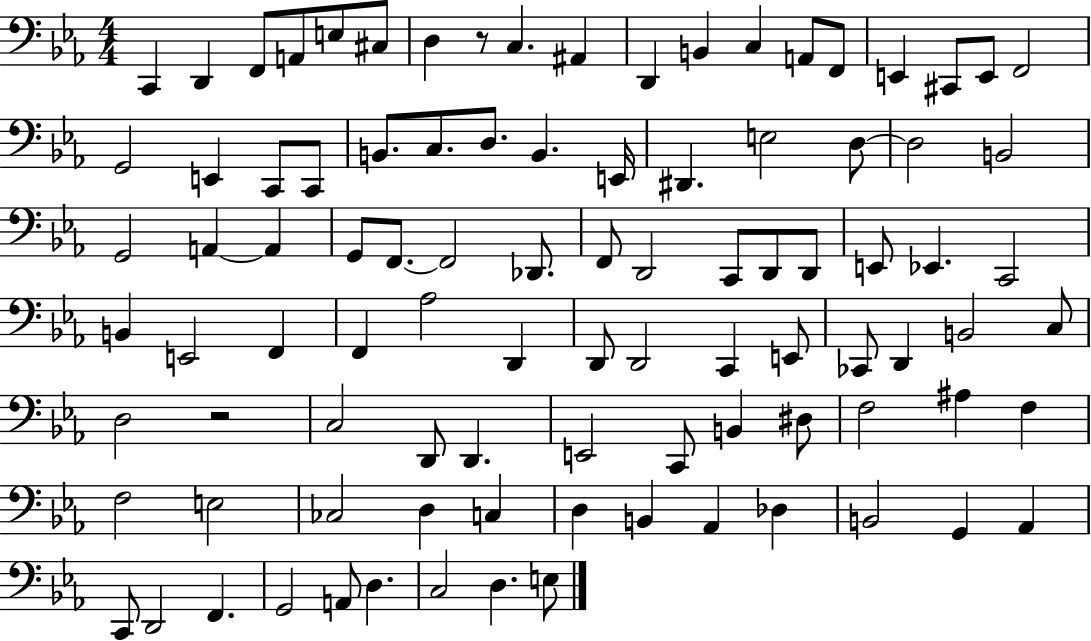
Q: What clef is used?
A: bass